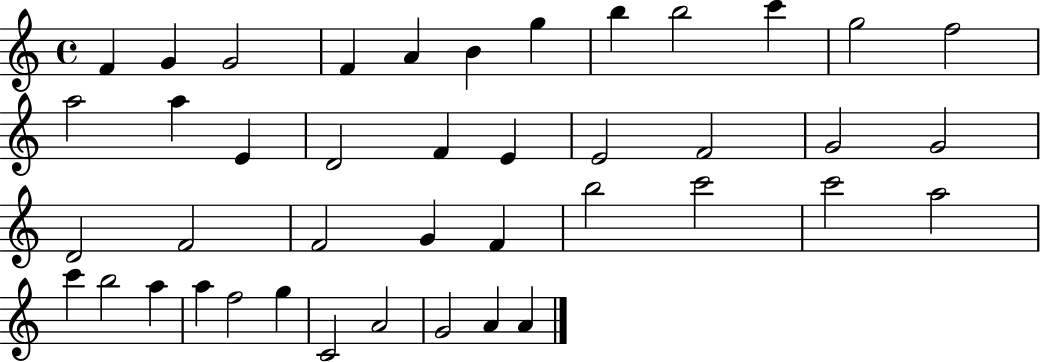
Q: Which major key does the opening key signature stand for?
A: C major